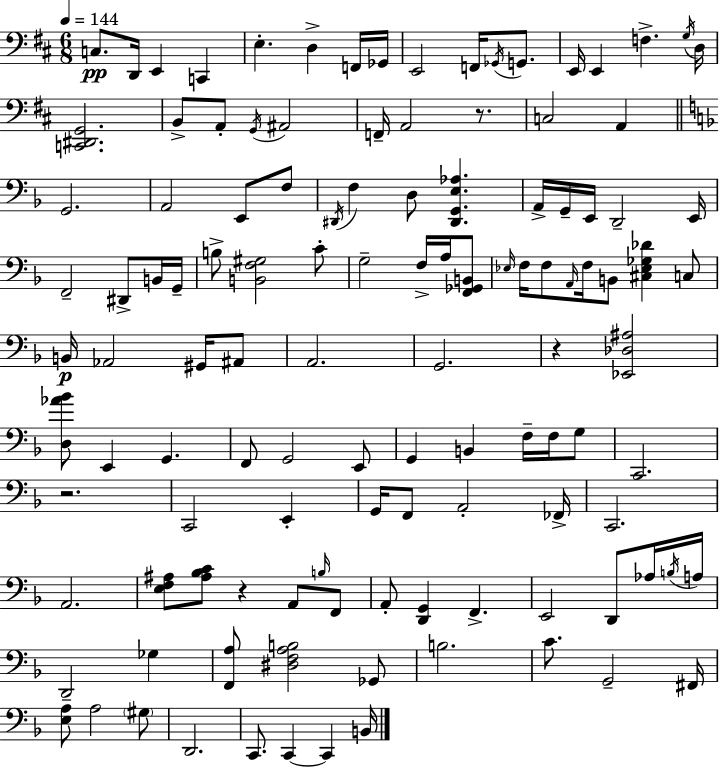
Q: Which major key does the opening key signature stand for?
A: D major